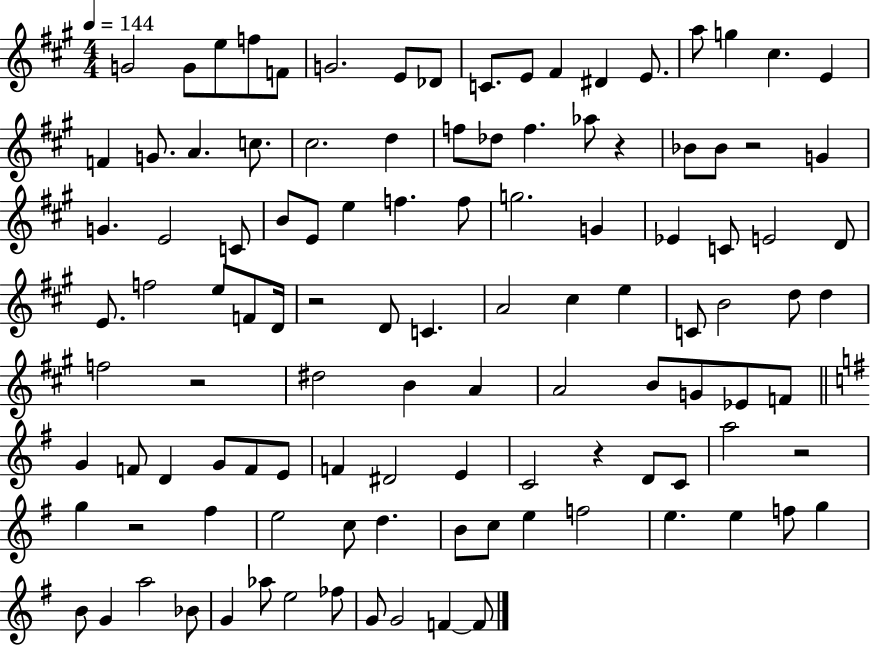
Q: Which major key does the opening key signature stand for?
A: A major